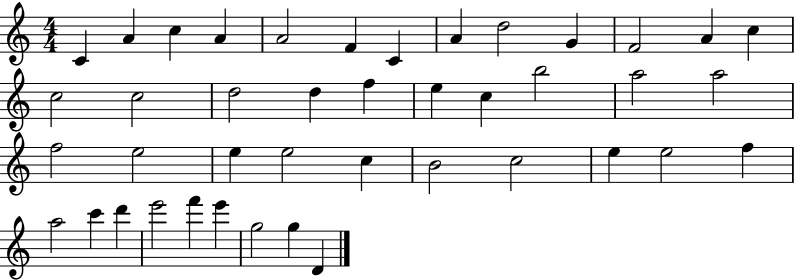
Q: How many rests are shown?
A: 0